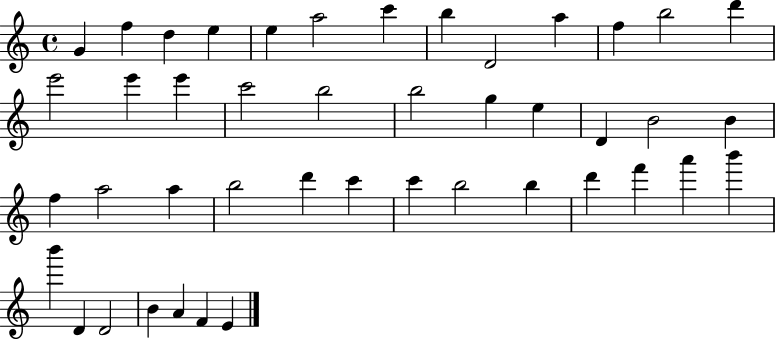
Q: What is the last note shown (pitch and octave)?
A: E4